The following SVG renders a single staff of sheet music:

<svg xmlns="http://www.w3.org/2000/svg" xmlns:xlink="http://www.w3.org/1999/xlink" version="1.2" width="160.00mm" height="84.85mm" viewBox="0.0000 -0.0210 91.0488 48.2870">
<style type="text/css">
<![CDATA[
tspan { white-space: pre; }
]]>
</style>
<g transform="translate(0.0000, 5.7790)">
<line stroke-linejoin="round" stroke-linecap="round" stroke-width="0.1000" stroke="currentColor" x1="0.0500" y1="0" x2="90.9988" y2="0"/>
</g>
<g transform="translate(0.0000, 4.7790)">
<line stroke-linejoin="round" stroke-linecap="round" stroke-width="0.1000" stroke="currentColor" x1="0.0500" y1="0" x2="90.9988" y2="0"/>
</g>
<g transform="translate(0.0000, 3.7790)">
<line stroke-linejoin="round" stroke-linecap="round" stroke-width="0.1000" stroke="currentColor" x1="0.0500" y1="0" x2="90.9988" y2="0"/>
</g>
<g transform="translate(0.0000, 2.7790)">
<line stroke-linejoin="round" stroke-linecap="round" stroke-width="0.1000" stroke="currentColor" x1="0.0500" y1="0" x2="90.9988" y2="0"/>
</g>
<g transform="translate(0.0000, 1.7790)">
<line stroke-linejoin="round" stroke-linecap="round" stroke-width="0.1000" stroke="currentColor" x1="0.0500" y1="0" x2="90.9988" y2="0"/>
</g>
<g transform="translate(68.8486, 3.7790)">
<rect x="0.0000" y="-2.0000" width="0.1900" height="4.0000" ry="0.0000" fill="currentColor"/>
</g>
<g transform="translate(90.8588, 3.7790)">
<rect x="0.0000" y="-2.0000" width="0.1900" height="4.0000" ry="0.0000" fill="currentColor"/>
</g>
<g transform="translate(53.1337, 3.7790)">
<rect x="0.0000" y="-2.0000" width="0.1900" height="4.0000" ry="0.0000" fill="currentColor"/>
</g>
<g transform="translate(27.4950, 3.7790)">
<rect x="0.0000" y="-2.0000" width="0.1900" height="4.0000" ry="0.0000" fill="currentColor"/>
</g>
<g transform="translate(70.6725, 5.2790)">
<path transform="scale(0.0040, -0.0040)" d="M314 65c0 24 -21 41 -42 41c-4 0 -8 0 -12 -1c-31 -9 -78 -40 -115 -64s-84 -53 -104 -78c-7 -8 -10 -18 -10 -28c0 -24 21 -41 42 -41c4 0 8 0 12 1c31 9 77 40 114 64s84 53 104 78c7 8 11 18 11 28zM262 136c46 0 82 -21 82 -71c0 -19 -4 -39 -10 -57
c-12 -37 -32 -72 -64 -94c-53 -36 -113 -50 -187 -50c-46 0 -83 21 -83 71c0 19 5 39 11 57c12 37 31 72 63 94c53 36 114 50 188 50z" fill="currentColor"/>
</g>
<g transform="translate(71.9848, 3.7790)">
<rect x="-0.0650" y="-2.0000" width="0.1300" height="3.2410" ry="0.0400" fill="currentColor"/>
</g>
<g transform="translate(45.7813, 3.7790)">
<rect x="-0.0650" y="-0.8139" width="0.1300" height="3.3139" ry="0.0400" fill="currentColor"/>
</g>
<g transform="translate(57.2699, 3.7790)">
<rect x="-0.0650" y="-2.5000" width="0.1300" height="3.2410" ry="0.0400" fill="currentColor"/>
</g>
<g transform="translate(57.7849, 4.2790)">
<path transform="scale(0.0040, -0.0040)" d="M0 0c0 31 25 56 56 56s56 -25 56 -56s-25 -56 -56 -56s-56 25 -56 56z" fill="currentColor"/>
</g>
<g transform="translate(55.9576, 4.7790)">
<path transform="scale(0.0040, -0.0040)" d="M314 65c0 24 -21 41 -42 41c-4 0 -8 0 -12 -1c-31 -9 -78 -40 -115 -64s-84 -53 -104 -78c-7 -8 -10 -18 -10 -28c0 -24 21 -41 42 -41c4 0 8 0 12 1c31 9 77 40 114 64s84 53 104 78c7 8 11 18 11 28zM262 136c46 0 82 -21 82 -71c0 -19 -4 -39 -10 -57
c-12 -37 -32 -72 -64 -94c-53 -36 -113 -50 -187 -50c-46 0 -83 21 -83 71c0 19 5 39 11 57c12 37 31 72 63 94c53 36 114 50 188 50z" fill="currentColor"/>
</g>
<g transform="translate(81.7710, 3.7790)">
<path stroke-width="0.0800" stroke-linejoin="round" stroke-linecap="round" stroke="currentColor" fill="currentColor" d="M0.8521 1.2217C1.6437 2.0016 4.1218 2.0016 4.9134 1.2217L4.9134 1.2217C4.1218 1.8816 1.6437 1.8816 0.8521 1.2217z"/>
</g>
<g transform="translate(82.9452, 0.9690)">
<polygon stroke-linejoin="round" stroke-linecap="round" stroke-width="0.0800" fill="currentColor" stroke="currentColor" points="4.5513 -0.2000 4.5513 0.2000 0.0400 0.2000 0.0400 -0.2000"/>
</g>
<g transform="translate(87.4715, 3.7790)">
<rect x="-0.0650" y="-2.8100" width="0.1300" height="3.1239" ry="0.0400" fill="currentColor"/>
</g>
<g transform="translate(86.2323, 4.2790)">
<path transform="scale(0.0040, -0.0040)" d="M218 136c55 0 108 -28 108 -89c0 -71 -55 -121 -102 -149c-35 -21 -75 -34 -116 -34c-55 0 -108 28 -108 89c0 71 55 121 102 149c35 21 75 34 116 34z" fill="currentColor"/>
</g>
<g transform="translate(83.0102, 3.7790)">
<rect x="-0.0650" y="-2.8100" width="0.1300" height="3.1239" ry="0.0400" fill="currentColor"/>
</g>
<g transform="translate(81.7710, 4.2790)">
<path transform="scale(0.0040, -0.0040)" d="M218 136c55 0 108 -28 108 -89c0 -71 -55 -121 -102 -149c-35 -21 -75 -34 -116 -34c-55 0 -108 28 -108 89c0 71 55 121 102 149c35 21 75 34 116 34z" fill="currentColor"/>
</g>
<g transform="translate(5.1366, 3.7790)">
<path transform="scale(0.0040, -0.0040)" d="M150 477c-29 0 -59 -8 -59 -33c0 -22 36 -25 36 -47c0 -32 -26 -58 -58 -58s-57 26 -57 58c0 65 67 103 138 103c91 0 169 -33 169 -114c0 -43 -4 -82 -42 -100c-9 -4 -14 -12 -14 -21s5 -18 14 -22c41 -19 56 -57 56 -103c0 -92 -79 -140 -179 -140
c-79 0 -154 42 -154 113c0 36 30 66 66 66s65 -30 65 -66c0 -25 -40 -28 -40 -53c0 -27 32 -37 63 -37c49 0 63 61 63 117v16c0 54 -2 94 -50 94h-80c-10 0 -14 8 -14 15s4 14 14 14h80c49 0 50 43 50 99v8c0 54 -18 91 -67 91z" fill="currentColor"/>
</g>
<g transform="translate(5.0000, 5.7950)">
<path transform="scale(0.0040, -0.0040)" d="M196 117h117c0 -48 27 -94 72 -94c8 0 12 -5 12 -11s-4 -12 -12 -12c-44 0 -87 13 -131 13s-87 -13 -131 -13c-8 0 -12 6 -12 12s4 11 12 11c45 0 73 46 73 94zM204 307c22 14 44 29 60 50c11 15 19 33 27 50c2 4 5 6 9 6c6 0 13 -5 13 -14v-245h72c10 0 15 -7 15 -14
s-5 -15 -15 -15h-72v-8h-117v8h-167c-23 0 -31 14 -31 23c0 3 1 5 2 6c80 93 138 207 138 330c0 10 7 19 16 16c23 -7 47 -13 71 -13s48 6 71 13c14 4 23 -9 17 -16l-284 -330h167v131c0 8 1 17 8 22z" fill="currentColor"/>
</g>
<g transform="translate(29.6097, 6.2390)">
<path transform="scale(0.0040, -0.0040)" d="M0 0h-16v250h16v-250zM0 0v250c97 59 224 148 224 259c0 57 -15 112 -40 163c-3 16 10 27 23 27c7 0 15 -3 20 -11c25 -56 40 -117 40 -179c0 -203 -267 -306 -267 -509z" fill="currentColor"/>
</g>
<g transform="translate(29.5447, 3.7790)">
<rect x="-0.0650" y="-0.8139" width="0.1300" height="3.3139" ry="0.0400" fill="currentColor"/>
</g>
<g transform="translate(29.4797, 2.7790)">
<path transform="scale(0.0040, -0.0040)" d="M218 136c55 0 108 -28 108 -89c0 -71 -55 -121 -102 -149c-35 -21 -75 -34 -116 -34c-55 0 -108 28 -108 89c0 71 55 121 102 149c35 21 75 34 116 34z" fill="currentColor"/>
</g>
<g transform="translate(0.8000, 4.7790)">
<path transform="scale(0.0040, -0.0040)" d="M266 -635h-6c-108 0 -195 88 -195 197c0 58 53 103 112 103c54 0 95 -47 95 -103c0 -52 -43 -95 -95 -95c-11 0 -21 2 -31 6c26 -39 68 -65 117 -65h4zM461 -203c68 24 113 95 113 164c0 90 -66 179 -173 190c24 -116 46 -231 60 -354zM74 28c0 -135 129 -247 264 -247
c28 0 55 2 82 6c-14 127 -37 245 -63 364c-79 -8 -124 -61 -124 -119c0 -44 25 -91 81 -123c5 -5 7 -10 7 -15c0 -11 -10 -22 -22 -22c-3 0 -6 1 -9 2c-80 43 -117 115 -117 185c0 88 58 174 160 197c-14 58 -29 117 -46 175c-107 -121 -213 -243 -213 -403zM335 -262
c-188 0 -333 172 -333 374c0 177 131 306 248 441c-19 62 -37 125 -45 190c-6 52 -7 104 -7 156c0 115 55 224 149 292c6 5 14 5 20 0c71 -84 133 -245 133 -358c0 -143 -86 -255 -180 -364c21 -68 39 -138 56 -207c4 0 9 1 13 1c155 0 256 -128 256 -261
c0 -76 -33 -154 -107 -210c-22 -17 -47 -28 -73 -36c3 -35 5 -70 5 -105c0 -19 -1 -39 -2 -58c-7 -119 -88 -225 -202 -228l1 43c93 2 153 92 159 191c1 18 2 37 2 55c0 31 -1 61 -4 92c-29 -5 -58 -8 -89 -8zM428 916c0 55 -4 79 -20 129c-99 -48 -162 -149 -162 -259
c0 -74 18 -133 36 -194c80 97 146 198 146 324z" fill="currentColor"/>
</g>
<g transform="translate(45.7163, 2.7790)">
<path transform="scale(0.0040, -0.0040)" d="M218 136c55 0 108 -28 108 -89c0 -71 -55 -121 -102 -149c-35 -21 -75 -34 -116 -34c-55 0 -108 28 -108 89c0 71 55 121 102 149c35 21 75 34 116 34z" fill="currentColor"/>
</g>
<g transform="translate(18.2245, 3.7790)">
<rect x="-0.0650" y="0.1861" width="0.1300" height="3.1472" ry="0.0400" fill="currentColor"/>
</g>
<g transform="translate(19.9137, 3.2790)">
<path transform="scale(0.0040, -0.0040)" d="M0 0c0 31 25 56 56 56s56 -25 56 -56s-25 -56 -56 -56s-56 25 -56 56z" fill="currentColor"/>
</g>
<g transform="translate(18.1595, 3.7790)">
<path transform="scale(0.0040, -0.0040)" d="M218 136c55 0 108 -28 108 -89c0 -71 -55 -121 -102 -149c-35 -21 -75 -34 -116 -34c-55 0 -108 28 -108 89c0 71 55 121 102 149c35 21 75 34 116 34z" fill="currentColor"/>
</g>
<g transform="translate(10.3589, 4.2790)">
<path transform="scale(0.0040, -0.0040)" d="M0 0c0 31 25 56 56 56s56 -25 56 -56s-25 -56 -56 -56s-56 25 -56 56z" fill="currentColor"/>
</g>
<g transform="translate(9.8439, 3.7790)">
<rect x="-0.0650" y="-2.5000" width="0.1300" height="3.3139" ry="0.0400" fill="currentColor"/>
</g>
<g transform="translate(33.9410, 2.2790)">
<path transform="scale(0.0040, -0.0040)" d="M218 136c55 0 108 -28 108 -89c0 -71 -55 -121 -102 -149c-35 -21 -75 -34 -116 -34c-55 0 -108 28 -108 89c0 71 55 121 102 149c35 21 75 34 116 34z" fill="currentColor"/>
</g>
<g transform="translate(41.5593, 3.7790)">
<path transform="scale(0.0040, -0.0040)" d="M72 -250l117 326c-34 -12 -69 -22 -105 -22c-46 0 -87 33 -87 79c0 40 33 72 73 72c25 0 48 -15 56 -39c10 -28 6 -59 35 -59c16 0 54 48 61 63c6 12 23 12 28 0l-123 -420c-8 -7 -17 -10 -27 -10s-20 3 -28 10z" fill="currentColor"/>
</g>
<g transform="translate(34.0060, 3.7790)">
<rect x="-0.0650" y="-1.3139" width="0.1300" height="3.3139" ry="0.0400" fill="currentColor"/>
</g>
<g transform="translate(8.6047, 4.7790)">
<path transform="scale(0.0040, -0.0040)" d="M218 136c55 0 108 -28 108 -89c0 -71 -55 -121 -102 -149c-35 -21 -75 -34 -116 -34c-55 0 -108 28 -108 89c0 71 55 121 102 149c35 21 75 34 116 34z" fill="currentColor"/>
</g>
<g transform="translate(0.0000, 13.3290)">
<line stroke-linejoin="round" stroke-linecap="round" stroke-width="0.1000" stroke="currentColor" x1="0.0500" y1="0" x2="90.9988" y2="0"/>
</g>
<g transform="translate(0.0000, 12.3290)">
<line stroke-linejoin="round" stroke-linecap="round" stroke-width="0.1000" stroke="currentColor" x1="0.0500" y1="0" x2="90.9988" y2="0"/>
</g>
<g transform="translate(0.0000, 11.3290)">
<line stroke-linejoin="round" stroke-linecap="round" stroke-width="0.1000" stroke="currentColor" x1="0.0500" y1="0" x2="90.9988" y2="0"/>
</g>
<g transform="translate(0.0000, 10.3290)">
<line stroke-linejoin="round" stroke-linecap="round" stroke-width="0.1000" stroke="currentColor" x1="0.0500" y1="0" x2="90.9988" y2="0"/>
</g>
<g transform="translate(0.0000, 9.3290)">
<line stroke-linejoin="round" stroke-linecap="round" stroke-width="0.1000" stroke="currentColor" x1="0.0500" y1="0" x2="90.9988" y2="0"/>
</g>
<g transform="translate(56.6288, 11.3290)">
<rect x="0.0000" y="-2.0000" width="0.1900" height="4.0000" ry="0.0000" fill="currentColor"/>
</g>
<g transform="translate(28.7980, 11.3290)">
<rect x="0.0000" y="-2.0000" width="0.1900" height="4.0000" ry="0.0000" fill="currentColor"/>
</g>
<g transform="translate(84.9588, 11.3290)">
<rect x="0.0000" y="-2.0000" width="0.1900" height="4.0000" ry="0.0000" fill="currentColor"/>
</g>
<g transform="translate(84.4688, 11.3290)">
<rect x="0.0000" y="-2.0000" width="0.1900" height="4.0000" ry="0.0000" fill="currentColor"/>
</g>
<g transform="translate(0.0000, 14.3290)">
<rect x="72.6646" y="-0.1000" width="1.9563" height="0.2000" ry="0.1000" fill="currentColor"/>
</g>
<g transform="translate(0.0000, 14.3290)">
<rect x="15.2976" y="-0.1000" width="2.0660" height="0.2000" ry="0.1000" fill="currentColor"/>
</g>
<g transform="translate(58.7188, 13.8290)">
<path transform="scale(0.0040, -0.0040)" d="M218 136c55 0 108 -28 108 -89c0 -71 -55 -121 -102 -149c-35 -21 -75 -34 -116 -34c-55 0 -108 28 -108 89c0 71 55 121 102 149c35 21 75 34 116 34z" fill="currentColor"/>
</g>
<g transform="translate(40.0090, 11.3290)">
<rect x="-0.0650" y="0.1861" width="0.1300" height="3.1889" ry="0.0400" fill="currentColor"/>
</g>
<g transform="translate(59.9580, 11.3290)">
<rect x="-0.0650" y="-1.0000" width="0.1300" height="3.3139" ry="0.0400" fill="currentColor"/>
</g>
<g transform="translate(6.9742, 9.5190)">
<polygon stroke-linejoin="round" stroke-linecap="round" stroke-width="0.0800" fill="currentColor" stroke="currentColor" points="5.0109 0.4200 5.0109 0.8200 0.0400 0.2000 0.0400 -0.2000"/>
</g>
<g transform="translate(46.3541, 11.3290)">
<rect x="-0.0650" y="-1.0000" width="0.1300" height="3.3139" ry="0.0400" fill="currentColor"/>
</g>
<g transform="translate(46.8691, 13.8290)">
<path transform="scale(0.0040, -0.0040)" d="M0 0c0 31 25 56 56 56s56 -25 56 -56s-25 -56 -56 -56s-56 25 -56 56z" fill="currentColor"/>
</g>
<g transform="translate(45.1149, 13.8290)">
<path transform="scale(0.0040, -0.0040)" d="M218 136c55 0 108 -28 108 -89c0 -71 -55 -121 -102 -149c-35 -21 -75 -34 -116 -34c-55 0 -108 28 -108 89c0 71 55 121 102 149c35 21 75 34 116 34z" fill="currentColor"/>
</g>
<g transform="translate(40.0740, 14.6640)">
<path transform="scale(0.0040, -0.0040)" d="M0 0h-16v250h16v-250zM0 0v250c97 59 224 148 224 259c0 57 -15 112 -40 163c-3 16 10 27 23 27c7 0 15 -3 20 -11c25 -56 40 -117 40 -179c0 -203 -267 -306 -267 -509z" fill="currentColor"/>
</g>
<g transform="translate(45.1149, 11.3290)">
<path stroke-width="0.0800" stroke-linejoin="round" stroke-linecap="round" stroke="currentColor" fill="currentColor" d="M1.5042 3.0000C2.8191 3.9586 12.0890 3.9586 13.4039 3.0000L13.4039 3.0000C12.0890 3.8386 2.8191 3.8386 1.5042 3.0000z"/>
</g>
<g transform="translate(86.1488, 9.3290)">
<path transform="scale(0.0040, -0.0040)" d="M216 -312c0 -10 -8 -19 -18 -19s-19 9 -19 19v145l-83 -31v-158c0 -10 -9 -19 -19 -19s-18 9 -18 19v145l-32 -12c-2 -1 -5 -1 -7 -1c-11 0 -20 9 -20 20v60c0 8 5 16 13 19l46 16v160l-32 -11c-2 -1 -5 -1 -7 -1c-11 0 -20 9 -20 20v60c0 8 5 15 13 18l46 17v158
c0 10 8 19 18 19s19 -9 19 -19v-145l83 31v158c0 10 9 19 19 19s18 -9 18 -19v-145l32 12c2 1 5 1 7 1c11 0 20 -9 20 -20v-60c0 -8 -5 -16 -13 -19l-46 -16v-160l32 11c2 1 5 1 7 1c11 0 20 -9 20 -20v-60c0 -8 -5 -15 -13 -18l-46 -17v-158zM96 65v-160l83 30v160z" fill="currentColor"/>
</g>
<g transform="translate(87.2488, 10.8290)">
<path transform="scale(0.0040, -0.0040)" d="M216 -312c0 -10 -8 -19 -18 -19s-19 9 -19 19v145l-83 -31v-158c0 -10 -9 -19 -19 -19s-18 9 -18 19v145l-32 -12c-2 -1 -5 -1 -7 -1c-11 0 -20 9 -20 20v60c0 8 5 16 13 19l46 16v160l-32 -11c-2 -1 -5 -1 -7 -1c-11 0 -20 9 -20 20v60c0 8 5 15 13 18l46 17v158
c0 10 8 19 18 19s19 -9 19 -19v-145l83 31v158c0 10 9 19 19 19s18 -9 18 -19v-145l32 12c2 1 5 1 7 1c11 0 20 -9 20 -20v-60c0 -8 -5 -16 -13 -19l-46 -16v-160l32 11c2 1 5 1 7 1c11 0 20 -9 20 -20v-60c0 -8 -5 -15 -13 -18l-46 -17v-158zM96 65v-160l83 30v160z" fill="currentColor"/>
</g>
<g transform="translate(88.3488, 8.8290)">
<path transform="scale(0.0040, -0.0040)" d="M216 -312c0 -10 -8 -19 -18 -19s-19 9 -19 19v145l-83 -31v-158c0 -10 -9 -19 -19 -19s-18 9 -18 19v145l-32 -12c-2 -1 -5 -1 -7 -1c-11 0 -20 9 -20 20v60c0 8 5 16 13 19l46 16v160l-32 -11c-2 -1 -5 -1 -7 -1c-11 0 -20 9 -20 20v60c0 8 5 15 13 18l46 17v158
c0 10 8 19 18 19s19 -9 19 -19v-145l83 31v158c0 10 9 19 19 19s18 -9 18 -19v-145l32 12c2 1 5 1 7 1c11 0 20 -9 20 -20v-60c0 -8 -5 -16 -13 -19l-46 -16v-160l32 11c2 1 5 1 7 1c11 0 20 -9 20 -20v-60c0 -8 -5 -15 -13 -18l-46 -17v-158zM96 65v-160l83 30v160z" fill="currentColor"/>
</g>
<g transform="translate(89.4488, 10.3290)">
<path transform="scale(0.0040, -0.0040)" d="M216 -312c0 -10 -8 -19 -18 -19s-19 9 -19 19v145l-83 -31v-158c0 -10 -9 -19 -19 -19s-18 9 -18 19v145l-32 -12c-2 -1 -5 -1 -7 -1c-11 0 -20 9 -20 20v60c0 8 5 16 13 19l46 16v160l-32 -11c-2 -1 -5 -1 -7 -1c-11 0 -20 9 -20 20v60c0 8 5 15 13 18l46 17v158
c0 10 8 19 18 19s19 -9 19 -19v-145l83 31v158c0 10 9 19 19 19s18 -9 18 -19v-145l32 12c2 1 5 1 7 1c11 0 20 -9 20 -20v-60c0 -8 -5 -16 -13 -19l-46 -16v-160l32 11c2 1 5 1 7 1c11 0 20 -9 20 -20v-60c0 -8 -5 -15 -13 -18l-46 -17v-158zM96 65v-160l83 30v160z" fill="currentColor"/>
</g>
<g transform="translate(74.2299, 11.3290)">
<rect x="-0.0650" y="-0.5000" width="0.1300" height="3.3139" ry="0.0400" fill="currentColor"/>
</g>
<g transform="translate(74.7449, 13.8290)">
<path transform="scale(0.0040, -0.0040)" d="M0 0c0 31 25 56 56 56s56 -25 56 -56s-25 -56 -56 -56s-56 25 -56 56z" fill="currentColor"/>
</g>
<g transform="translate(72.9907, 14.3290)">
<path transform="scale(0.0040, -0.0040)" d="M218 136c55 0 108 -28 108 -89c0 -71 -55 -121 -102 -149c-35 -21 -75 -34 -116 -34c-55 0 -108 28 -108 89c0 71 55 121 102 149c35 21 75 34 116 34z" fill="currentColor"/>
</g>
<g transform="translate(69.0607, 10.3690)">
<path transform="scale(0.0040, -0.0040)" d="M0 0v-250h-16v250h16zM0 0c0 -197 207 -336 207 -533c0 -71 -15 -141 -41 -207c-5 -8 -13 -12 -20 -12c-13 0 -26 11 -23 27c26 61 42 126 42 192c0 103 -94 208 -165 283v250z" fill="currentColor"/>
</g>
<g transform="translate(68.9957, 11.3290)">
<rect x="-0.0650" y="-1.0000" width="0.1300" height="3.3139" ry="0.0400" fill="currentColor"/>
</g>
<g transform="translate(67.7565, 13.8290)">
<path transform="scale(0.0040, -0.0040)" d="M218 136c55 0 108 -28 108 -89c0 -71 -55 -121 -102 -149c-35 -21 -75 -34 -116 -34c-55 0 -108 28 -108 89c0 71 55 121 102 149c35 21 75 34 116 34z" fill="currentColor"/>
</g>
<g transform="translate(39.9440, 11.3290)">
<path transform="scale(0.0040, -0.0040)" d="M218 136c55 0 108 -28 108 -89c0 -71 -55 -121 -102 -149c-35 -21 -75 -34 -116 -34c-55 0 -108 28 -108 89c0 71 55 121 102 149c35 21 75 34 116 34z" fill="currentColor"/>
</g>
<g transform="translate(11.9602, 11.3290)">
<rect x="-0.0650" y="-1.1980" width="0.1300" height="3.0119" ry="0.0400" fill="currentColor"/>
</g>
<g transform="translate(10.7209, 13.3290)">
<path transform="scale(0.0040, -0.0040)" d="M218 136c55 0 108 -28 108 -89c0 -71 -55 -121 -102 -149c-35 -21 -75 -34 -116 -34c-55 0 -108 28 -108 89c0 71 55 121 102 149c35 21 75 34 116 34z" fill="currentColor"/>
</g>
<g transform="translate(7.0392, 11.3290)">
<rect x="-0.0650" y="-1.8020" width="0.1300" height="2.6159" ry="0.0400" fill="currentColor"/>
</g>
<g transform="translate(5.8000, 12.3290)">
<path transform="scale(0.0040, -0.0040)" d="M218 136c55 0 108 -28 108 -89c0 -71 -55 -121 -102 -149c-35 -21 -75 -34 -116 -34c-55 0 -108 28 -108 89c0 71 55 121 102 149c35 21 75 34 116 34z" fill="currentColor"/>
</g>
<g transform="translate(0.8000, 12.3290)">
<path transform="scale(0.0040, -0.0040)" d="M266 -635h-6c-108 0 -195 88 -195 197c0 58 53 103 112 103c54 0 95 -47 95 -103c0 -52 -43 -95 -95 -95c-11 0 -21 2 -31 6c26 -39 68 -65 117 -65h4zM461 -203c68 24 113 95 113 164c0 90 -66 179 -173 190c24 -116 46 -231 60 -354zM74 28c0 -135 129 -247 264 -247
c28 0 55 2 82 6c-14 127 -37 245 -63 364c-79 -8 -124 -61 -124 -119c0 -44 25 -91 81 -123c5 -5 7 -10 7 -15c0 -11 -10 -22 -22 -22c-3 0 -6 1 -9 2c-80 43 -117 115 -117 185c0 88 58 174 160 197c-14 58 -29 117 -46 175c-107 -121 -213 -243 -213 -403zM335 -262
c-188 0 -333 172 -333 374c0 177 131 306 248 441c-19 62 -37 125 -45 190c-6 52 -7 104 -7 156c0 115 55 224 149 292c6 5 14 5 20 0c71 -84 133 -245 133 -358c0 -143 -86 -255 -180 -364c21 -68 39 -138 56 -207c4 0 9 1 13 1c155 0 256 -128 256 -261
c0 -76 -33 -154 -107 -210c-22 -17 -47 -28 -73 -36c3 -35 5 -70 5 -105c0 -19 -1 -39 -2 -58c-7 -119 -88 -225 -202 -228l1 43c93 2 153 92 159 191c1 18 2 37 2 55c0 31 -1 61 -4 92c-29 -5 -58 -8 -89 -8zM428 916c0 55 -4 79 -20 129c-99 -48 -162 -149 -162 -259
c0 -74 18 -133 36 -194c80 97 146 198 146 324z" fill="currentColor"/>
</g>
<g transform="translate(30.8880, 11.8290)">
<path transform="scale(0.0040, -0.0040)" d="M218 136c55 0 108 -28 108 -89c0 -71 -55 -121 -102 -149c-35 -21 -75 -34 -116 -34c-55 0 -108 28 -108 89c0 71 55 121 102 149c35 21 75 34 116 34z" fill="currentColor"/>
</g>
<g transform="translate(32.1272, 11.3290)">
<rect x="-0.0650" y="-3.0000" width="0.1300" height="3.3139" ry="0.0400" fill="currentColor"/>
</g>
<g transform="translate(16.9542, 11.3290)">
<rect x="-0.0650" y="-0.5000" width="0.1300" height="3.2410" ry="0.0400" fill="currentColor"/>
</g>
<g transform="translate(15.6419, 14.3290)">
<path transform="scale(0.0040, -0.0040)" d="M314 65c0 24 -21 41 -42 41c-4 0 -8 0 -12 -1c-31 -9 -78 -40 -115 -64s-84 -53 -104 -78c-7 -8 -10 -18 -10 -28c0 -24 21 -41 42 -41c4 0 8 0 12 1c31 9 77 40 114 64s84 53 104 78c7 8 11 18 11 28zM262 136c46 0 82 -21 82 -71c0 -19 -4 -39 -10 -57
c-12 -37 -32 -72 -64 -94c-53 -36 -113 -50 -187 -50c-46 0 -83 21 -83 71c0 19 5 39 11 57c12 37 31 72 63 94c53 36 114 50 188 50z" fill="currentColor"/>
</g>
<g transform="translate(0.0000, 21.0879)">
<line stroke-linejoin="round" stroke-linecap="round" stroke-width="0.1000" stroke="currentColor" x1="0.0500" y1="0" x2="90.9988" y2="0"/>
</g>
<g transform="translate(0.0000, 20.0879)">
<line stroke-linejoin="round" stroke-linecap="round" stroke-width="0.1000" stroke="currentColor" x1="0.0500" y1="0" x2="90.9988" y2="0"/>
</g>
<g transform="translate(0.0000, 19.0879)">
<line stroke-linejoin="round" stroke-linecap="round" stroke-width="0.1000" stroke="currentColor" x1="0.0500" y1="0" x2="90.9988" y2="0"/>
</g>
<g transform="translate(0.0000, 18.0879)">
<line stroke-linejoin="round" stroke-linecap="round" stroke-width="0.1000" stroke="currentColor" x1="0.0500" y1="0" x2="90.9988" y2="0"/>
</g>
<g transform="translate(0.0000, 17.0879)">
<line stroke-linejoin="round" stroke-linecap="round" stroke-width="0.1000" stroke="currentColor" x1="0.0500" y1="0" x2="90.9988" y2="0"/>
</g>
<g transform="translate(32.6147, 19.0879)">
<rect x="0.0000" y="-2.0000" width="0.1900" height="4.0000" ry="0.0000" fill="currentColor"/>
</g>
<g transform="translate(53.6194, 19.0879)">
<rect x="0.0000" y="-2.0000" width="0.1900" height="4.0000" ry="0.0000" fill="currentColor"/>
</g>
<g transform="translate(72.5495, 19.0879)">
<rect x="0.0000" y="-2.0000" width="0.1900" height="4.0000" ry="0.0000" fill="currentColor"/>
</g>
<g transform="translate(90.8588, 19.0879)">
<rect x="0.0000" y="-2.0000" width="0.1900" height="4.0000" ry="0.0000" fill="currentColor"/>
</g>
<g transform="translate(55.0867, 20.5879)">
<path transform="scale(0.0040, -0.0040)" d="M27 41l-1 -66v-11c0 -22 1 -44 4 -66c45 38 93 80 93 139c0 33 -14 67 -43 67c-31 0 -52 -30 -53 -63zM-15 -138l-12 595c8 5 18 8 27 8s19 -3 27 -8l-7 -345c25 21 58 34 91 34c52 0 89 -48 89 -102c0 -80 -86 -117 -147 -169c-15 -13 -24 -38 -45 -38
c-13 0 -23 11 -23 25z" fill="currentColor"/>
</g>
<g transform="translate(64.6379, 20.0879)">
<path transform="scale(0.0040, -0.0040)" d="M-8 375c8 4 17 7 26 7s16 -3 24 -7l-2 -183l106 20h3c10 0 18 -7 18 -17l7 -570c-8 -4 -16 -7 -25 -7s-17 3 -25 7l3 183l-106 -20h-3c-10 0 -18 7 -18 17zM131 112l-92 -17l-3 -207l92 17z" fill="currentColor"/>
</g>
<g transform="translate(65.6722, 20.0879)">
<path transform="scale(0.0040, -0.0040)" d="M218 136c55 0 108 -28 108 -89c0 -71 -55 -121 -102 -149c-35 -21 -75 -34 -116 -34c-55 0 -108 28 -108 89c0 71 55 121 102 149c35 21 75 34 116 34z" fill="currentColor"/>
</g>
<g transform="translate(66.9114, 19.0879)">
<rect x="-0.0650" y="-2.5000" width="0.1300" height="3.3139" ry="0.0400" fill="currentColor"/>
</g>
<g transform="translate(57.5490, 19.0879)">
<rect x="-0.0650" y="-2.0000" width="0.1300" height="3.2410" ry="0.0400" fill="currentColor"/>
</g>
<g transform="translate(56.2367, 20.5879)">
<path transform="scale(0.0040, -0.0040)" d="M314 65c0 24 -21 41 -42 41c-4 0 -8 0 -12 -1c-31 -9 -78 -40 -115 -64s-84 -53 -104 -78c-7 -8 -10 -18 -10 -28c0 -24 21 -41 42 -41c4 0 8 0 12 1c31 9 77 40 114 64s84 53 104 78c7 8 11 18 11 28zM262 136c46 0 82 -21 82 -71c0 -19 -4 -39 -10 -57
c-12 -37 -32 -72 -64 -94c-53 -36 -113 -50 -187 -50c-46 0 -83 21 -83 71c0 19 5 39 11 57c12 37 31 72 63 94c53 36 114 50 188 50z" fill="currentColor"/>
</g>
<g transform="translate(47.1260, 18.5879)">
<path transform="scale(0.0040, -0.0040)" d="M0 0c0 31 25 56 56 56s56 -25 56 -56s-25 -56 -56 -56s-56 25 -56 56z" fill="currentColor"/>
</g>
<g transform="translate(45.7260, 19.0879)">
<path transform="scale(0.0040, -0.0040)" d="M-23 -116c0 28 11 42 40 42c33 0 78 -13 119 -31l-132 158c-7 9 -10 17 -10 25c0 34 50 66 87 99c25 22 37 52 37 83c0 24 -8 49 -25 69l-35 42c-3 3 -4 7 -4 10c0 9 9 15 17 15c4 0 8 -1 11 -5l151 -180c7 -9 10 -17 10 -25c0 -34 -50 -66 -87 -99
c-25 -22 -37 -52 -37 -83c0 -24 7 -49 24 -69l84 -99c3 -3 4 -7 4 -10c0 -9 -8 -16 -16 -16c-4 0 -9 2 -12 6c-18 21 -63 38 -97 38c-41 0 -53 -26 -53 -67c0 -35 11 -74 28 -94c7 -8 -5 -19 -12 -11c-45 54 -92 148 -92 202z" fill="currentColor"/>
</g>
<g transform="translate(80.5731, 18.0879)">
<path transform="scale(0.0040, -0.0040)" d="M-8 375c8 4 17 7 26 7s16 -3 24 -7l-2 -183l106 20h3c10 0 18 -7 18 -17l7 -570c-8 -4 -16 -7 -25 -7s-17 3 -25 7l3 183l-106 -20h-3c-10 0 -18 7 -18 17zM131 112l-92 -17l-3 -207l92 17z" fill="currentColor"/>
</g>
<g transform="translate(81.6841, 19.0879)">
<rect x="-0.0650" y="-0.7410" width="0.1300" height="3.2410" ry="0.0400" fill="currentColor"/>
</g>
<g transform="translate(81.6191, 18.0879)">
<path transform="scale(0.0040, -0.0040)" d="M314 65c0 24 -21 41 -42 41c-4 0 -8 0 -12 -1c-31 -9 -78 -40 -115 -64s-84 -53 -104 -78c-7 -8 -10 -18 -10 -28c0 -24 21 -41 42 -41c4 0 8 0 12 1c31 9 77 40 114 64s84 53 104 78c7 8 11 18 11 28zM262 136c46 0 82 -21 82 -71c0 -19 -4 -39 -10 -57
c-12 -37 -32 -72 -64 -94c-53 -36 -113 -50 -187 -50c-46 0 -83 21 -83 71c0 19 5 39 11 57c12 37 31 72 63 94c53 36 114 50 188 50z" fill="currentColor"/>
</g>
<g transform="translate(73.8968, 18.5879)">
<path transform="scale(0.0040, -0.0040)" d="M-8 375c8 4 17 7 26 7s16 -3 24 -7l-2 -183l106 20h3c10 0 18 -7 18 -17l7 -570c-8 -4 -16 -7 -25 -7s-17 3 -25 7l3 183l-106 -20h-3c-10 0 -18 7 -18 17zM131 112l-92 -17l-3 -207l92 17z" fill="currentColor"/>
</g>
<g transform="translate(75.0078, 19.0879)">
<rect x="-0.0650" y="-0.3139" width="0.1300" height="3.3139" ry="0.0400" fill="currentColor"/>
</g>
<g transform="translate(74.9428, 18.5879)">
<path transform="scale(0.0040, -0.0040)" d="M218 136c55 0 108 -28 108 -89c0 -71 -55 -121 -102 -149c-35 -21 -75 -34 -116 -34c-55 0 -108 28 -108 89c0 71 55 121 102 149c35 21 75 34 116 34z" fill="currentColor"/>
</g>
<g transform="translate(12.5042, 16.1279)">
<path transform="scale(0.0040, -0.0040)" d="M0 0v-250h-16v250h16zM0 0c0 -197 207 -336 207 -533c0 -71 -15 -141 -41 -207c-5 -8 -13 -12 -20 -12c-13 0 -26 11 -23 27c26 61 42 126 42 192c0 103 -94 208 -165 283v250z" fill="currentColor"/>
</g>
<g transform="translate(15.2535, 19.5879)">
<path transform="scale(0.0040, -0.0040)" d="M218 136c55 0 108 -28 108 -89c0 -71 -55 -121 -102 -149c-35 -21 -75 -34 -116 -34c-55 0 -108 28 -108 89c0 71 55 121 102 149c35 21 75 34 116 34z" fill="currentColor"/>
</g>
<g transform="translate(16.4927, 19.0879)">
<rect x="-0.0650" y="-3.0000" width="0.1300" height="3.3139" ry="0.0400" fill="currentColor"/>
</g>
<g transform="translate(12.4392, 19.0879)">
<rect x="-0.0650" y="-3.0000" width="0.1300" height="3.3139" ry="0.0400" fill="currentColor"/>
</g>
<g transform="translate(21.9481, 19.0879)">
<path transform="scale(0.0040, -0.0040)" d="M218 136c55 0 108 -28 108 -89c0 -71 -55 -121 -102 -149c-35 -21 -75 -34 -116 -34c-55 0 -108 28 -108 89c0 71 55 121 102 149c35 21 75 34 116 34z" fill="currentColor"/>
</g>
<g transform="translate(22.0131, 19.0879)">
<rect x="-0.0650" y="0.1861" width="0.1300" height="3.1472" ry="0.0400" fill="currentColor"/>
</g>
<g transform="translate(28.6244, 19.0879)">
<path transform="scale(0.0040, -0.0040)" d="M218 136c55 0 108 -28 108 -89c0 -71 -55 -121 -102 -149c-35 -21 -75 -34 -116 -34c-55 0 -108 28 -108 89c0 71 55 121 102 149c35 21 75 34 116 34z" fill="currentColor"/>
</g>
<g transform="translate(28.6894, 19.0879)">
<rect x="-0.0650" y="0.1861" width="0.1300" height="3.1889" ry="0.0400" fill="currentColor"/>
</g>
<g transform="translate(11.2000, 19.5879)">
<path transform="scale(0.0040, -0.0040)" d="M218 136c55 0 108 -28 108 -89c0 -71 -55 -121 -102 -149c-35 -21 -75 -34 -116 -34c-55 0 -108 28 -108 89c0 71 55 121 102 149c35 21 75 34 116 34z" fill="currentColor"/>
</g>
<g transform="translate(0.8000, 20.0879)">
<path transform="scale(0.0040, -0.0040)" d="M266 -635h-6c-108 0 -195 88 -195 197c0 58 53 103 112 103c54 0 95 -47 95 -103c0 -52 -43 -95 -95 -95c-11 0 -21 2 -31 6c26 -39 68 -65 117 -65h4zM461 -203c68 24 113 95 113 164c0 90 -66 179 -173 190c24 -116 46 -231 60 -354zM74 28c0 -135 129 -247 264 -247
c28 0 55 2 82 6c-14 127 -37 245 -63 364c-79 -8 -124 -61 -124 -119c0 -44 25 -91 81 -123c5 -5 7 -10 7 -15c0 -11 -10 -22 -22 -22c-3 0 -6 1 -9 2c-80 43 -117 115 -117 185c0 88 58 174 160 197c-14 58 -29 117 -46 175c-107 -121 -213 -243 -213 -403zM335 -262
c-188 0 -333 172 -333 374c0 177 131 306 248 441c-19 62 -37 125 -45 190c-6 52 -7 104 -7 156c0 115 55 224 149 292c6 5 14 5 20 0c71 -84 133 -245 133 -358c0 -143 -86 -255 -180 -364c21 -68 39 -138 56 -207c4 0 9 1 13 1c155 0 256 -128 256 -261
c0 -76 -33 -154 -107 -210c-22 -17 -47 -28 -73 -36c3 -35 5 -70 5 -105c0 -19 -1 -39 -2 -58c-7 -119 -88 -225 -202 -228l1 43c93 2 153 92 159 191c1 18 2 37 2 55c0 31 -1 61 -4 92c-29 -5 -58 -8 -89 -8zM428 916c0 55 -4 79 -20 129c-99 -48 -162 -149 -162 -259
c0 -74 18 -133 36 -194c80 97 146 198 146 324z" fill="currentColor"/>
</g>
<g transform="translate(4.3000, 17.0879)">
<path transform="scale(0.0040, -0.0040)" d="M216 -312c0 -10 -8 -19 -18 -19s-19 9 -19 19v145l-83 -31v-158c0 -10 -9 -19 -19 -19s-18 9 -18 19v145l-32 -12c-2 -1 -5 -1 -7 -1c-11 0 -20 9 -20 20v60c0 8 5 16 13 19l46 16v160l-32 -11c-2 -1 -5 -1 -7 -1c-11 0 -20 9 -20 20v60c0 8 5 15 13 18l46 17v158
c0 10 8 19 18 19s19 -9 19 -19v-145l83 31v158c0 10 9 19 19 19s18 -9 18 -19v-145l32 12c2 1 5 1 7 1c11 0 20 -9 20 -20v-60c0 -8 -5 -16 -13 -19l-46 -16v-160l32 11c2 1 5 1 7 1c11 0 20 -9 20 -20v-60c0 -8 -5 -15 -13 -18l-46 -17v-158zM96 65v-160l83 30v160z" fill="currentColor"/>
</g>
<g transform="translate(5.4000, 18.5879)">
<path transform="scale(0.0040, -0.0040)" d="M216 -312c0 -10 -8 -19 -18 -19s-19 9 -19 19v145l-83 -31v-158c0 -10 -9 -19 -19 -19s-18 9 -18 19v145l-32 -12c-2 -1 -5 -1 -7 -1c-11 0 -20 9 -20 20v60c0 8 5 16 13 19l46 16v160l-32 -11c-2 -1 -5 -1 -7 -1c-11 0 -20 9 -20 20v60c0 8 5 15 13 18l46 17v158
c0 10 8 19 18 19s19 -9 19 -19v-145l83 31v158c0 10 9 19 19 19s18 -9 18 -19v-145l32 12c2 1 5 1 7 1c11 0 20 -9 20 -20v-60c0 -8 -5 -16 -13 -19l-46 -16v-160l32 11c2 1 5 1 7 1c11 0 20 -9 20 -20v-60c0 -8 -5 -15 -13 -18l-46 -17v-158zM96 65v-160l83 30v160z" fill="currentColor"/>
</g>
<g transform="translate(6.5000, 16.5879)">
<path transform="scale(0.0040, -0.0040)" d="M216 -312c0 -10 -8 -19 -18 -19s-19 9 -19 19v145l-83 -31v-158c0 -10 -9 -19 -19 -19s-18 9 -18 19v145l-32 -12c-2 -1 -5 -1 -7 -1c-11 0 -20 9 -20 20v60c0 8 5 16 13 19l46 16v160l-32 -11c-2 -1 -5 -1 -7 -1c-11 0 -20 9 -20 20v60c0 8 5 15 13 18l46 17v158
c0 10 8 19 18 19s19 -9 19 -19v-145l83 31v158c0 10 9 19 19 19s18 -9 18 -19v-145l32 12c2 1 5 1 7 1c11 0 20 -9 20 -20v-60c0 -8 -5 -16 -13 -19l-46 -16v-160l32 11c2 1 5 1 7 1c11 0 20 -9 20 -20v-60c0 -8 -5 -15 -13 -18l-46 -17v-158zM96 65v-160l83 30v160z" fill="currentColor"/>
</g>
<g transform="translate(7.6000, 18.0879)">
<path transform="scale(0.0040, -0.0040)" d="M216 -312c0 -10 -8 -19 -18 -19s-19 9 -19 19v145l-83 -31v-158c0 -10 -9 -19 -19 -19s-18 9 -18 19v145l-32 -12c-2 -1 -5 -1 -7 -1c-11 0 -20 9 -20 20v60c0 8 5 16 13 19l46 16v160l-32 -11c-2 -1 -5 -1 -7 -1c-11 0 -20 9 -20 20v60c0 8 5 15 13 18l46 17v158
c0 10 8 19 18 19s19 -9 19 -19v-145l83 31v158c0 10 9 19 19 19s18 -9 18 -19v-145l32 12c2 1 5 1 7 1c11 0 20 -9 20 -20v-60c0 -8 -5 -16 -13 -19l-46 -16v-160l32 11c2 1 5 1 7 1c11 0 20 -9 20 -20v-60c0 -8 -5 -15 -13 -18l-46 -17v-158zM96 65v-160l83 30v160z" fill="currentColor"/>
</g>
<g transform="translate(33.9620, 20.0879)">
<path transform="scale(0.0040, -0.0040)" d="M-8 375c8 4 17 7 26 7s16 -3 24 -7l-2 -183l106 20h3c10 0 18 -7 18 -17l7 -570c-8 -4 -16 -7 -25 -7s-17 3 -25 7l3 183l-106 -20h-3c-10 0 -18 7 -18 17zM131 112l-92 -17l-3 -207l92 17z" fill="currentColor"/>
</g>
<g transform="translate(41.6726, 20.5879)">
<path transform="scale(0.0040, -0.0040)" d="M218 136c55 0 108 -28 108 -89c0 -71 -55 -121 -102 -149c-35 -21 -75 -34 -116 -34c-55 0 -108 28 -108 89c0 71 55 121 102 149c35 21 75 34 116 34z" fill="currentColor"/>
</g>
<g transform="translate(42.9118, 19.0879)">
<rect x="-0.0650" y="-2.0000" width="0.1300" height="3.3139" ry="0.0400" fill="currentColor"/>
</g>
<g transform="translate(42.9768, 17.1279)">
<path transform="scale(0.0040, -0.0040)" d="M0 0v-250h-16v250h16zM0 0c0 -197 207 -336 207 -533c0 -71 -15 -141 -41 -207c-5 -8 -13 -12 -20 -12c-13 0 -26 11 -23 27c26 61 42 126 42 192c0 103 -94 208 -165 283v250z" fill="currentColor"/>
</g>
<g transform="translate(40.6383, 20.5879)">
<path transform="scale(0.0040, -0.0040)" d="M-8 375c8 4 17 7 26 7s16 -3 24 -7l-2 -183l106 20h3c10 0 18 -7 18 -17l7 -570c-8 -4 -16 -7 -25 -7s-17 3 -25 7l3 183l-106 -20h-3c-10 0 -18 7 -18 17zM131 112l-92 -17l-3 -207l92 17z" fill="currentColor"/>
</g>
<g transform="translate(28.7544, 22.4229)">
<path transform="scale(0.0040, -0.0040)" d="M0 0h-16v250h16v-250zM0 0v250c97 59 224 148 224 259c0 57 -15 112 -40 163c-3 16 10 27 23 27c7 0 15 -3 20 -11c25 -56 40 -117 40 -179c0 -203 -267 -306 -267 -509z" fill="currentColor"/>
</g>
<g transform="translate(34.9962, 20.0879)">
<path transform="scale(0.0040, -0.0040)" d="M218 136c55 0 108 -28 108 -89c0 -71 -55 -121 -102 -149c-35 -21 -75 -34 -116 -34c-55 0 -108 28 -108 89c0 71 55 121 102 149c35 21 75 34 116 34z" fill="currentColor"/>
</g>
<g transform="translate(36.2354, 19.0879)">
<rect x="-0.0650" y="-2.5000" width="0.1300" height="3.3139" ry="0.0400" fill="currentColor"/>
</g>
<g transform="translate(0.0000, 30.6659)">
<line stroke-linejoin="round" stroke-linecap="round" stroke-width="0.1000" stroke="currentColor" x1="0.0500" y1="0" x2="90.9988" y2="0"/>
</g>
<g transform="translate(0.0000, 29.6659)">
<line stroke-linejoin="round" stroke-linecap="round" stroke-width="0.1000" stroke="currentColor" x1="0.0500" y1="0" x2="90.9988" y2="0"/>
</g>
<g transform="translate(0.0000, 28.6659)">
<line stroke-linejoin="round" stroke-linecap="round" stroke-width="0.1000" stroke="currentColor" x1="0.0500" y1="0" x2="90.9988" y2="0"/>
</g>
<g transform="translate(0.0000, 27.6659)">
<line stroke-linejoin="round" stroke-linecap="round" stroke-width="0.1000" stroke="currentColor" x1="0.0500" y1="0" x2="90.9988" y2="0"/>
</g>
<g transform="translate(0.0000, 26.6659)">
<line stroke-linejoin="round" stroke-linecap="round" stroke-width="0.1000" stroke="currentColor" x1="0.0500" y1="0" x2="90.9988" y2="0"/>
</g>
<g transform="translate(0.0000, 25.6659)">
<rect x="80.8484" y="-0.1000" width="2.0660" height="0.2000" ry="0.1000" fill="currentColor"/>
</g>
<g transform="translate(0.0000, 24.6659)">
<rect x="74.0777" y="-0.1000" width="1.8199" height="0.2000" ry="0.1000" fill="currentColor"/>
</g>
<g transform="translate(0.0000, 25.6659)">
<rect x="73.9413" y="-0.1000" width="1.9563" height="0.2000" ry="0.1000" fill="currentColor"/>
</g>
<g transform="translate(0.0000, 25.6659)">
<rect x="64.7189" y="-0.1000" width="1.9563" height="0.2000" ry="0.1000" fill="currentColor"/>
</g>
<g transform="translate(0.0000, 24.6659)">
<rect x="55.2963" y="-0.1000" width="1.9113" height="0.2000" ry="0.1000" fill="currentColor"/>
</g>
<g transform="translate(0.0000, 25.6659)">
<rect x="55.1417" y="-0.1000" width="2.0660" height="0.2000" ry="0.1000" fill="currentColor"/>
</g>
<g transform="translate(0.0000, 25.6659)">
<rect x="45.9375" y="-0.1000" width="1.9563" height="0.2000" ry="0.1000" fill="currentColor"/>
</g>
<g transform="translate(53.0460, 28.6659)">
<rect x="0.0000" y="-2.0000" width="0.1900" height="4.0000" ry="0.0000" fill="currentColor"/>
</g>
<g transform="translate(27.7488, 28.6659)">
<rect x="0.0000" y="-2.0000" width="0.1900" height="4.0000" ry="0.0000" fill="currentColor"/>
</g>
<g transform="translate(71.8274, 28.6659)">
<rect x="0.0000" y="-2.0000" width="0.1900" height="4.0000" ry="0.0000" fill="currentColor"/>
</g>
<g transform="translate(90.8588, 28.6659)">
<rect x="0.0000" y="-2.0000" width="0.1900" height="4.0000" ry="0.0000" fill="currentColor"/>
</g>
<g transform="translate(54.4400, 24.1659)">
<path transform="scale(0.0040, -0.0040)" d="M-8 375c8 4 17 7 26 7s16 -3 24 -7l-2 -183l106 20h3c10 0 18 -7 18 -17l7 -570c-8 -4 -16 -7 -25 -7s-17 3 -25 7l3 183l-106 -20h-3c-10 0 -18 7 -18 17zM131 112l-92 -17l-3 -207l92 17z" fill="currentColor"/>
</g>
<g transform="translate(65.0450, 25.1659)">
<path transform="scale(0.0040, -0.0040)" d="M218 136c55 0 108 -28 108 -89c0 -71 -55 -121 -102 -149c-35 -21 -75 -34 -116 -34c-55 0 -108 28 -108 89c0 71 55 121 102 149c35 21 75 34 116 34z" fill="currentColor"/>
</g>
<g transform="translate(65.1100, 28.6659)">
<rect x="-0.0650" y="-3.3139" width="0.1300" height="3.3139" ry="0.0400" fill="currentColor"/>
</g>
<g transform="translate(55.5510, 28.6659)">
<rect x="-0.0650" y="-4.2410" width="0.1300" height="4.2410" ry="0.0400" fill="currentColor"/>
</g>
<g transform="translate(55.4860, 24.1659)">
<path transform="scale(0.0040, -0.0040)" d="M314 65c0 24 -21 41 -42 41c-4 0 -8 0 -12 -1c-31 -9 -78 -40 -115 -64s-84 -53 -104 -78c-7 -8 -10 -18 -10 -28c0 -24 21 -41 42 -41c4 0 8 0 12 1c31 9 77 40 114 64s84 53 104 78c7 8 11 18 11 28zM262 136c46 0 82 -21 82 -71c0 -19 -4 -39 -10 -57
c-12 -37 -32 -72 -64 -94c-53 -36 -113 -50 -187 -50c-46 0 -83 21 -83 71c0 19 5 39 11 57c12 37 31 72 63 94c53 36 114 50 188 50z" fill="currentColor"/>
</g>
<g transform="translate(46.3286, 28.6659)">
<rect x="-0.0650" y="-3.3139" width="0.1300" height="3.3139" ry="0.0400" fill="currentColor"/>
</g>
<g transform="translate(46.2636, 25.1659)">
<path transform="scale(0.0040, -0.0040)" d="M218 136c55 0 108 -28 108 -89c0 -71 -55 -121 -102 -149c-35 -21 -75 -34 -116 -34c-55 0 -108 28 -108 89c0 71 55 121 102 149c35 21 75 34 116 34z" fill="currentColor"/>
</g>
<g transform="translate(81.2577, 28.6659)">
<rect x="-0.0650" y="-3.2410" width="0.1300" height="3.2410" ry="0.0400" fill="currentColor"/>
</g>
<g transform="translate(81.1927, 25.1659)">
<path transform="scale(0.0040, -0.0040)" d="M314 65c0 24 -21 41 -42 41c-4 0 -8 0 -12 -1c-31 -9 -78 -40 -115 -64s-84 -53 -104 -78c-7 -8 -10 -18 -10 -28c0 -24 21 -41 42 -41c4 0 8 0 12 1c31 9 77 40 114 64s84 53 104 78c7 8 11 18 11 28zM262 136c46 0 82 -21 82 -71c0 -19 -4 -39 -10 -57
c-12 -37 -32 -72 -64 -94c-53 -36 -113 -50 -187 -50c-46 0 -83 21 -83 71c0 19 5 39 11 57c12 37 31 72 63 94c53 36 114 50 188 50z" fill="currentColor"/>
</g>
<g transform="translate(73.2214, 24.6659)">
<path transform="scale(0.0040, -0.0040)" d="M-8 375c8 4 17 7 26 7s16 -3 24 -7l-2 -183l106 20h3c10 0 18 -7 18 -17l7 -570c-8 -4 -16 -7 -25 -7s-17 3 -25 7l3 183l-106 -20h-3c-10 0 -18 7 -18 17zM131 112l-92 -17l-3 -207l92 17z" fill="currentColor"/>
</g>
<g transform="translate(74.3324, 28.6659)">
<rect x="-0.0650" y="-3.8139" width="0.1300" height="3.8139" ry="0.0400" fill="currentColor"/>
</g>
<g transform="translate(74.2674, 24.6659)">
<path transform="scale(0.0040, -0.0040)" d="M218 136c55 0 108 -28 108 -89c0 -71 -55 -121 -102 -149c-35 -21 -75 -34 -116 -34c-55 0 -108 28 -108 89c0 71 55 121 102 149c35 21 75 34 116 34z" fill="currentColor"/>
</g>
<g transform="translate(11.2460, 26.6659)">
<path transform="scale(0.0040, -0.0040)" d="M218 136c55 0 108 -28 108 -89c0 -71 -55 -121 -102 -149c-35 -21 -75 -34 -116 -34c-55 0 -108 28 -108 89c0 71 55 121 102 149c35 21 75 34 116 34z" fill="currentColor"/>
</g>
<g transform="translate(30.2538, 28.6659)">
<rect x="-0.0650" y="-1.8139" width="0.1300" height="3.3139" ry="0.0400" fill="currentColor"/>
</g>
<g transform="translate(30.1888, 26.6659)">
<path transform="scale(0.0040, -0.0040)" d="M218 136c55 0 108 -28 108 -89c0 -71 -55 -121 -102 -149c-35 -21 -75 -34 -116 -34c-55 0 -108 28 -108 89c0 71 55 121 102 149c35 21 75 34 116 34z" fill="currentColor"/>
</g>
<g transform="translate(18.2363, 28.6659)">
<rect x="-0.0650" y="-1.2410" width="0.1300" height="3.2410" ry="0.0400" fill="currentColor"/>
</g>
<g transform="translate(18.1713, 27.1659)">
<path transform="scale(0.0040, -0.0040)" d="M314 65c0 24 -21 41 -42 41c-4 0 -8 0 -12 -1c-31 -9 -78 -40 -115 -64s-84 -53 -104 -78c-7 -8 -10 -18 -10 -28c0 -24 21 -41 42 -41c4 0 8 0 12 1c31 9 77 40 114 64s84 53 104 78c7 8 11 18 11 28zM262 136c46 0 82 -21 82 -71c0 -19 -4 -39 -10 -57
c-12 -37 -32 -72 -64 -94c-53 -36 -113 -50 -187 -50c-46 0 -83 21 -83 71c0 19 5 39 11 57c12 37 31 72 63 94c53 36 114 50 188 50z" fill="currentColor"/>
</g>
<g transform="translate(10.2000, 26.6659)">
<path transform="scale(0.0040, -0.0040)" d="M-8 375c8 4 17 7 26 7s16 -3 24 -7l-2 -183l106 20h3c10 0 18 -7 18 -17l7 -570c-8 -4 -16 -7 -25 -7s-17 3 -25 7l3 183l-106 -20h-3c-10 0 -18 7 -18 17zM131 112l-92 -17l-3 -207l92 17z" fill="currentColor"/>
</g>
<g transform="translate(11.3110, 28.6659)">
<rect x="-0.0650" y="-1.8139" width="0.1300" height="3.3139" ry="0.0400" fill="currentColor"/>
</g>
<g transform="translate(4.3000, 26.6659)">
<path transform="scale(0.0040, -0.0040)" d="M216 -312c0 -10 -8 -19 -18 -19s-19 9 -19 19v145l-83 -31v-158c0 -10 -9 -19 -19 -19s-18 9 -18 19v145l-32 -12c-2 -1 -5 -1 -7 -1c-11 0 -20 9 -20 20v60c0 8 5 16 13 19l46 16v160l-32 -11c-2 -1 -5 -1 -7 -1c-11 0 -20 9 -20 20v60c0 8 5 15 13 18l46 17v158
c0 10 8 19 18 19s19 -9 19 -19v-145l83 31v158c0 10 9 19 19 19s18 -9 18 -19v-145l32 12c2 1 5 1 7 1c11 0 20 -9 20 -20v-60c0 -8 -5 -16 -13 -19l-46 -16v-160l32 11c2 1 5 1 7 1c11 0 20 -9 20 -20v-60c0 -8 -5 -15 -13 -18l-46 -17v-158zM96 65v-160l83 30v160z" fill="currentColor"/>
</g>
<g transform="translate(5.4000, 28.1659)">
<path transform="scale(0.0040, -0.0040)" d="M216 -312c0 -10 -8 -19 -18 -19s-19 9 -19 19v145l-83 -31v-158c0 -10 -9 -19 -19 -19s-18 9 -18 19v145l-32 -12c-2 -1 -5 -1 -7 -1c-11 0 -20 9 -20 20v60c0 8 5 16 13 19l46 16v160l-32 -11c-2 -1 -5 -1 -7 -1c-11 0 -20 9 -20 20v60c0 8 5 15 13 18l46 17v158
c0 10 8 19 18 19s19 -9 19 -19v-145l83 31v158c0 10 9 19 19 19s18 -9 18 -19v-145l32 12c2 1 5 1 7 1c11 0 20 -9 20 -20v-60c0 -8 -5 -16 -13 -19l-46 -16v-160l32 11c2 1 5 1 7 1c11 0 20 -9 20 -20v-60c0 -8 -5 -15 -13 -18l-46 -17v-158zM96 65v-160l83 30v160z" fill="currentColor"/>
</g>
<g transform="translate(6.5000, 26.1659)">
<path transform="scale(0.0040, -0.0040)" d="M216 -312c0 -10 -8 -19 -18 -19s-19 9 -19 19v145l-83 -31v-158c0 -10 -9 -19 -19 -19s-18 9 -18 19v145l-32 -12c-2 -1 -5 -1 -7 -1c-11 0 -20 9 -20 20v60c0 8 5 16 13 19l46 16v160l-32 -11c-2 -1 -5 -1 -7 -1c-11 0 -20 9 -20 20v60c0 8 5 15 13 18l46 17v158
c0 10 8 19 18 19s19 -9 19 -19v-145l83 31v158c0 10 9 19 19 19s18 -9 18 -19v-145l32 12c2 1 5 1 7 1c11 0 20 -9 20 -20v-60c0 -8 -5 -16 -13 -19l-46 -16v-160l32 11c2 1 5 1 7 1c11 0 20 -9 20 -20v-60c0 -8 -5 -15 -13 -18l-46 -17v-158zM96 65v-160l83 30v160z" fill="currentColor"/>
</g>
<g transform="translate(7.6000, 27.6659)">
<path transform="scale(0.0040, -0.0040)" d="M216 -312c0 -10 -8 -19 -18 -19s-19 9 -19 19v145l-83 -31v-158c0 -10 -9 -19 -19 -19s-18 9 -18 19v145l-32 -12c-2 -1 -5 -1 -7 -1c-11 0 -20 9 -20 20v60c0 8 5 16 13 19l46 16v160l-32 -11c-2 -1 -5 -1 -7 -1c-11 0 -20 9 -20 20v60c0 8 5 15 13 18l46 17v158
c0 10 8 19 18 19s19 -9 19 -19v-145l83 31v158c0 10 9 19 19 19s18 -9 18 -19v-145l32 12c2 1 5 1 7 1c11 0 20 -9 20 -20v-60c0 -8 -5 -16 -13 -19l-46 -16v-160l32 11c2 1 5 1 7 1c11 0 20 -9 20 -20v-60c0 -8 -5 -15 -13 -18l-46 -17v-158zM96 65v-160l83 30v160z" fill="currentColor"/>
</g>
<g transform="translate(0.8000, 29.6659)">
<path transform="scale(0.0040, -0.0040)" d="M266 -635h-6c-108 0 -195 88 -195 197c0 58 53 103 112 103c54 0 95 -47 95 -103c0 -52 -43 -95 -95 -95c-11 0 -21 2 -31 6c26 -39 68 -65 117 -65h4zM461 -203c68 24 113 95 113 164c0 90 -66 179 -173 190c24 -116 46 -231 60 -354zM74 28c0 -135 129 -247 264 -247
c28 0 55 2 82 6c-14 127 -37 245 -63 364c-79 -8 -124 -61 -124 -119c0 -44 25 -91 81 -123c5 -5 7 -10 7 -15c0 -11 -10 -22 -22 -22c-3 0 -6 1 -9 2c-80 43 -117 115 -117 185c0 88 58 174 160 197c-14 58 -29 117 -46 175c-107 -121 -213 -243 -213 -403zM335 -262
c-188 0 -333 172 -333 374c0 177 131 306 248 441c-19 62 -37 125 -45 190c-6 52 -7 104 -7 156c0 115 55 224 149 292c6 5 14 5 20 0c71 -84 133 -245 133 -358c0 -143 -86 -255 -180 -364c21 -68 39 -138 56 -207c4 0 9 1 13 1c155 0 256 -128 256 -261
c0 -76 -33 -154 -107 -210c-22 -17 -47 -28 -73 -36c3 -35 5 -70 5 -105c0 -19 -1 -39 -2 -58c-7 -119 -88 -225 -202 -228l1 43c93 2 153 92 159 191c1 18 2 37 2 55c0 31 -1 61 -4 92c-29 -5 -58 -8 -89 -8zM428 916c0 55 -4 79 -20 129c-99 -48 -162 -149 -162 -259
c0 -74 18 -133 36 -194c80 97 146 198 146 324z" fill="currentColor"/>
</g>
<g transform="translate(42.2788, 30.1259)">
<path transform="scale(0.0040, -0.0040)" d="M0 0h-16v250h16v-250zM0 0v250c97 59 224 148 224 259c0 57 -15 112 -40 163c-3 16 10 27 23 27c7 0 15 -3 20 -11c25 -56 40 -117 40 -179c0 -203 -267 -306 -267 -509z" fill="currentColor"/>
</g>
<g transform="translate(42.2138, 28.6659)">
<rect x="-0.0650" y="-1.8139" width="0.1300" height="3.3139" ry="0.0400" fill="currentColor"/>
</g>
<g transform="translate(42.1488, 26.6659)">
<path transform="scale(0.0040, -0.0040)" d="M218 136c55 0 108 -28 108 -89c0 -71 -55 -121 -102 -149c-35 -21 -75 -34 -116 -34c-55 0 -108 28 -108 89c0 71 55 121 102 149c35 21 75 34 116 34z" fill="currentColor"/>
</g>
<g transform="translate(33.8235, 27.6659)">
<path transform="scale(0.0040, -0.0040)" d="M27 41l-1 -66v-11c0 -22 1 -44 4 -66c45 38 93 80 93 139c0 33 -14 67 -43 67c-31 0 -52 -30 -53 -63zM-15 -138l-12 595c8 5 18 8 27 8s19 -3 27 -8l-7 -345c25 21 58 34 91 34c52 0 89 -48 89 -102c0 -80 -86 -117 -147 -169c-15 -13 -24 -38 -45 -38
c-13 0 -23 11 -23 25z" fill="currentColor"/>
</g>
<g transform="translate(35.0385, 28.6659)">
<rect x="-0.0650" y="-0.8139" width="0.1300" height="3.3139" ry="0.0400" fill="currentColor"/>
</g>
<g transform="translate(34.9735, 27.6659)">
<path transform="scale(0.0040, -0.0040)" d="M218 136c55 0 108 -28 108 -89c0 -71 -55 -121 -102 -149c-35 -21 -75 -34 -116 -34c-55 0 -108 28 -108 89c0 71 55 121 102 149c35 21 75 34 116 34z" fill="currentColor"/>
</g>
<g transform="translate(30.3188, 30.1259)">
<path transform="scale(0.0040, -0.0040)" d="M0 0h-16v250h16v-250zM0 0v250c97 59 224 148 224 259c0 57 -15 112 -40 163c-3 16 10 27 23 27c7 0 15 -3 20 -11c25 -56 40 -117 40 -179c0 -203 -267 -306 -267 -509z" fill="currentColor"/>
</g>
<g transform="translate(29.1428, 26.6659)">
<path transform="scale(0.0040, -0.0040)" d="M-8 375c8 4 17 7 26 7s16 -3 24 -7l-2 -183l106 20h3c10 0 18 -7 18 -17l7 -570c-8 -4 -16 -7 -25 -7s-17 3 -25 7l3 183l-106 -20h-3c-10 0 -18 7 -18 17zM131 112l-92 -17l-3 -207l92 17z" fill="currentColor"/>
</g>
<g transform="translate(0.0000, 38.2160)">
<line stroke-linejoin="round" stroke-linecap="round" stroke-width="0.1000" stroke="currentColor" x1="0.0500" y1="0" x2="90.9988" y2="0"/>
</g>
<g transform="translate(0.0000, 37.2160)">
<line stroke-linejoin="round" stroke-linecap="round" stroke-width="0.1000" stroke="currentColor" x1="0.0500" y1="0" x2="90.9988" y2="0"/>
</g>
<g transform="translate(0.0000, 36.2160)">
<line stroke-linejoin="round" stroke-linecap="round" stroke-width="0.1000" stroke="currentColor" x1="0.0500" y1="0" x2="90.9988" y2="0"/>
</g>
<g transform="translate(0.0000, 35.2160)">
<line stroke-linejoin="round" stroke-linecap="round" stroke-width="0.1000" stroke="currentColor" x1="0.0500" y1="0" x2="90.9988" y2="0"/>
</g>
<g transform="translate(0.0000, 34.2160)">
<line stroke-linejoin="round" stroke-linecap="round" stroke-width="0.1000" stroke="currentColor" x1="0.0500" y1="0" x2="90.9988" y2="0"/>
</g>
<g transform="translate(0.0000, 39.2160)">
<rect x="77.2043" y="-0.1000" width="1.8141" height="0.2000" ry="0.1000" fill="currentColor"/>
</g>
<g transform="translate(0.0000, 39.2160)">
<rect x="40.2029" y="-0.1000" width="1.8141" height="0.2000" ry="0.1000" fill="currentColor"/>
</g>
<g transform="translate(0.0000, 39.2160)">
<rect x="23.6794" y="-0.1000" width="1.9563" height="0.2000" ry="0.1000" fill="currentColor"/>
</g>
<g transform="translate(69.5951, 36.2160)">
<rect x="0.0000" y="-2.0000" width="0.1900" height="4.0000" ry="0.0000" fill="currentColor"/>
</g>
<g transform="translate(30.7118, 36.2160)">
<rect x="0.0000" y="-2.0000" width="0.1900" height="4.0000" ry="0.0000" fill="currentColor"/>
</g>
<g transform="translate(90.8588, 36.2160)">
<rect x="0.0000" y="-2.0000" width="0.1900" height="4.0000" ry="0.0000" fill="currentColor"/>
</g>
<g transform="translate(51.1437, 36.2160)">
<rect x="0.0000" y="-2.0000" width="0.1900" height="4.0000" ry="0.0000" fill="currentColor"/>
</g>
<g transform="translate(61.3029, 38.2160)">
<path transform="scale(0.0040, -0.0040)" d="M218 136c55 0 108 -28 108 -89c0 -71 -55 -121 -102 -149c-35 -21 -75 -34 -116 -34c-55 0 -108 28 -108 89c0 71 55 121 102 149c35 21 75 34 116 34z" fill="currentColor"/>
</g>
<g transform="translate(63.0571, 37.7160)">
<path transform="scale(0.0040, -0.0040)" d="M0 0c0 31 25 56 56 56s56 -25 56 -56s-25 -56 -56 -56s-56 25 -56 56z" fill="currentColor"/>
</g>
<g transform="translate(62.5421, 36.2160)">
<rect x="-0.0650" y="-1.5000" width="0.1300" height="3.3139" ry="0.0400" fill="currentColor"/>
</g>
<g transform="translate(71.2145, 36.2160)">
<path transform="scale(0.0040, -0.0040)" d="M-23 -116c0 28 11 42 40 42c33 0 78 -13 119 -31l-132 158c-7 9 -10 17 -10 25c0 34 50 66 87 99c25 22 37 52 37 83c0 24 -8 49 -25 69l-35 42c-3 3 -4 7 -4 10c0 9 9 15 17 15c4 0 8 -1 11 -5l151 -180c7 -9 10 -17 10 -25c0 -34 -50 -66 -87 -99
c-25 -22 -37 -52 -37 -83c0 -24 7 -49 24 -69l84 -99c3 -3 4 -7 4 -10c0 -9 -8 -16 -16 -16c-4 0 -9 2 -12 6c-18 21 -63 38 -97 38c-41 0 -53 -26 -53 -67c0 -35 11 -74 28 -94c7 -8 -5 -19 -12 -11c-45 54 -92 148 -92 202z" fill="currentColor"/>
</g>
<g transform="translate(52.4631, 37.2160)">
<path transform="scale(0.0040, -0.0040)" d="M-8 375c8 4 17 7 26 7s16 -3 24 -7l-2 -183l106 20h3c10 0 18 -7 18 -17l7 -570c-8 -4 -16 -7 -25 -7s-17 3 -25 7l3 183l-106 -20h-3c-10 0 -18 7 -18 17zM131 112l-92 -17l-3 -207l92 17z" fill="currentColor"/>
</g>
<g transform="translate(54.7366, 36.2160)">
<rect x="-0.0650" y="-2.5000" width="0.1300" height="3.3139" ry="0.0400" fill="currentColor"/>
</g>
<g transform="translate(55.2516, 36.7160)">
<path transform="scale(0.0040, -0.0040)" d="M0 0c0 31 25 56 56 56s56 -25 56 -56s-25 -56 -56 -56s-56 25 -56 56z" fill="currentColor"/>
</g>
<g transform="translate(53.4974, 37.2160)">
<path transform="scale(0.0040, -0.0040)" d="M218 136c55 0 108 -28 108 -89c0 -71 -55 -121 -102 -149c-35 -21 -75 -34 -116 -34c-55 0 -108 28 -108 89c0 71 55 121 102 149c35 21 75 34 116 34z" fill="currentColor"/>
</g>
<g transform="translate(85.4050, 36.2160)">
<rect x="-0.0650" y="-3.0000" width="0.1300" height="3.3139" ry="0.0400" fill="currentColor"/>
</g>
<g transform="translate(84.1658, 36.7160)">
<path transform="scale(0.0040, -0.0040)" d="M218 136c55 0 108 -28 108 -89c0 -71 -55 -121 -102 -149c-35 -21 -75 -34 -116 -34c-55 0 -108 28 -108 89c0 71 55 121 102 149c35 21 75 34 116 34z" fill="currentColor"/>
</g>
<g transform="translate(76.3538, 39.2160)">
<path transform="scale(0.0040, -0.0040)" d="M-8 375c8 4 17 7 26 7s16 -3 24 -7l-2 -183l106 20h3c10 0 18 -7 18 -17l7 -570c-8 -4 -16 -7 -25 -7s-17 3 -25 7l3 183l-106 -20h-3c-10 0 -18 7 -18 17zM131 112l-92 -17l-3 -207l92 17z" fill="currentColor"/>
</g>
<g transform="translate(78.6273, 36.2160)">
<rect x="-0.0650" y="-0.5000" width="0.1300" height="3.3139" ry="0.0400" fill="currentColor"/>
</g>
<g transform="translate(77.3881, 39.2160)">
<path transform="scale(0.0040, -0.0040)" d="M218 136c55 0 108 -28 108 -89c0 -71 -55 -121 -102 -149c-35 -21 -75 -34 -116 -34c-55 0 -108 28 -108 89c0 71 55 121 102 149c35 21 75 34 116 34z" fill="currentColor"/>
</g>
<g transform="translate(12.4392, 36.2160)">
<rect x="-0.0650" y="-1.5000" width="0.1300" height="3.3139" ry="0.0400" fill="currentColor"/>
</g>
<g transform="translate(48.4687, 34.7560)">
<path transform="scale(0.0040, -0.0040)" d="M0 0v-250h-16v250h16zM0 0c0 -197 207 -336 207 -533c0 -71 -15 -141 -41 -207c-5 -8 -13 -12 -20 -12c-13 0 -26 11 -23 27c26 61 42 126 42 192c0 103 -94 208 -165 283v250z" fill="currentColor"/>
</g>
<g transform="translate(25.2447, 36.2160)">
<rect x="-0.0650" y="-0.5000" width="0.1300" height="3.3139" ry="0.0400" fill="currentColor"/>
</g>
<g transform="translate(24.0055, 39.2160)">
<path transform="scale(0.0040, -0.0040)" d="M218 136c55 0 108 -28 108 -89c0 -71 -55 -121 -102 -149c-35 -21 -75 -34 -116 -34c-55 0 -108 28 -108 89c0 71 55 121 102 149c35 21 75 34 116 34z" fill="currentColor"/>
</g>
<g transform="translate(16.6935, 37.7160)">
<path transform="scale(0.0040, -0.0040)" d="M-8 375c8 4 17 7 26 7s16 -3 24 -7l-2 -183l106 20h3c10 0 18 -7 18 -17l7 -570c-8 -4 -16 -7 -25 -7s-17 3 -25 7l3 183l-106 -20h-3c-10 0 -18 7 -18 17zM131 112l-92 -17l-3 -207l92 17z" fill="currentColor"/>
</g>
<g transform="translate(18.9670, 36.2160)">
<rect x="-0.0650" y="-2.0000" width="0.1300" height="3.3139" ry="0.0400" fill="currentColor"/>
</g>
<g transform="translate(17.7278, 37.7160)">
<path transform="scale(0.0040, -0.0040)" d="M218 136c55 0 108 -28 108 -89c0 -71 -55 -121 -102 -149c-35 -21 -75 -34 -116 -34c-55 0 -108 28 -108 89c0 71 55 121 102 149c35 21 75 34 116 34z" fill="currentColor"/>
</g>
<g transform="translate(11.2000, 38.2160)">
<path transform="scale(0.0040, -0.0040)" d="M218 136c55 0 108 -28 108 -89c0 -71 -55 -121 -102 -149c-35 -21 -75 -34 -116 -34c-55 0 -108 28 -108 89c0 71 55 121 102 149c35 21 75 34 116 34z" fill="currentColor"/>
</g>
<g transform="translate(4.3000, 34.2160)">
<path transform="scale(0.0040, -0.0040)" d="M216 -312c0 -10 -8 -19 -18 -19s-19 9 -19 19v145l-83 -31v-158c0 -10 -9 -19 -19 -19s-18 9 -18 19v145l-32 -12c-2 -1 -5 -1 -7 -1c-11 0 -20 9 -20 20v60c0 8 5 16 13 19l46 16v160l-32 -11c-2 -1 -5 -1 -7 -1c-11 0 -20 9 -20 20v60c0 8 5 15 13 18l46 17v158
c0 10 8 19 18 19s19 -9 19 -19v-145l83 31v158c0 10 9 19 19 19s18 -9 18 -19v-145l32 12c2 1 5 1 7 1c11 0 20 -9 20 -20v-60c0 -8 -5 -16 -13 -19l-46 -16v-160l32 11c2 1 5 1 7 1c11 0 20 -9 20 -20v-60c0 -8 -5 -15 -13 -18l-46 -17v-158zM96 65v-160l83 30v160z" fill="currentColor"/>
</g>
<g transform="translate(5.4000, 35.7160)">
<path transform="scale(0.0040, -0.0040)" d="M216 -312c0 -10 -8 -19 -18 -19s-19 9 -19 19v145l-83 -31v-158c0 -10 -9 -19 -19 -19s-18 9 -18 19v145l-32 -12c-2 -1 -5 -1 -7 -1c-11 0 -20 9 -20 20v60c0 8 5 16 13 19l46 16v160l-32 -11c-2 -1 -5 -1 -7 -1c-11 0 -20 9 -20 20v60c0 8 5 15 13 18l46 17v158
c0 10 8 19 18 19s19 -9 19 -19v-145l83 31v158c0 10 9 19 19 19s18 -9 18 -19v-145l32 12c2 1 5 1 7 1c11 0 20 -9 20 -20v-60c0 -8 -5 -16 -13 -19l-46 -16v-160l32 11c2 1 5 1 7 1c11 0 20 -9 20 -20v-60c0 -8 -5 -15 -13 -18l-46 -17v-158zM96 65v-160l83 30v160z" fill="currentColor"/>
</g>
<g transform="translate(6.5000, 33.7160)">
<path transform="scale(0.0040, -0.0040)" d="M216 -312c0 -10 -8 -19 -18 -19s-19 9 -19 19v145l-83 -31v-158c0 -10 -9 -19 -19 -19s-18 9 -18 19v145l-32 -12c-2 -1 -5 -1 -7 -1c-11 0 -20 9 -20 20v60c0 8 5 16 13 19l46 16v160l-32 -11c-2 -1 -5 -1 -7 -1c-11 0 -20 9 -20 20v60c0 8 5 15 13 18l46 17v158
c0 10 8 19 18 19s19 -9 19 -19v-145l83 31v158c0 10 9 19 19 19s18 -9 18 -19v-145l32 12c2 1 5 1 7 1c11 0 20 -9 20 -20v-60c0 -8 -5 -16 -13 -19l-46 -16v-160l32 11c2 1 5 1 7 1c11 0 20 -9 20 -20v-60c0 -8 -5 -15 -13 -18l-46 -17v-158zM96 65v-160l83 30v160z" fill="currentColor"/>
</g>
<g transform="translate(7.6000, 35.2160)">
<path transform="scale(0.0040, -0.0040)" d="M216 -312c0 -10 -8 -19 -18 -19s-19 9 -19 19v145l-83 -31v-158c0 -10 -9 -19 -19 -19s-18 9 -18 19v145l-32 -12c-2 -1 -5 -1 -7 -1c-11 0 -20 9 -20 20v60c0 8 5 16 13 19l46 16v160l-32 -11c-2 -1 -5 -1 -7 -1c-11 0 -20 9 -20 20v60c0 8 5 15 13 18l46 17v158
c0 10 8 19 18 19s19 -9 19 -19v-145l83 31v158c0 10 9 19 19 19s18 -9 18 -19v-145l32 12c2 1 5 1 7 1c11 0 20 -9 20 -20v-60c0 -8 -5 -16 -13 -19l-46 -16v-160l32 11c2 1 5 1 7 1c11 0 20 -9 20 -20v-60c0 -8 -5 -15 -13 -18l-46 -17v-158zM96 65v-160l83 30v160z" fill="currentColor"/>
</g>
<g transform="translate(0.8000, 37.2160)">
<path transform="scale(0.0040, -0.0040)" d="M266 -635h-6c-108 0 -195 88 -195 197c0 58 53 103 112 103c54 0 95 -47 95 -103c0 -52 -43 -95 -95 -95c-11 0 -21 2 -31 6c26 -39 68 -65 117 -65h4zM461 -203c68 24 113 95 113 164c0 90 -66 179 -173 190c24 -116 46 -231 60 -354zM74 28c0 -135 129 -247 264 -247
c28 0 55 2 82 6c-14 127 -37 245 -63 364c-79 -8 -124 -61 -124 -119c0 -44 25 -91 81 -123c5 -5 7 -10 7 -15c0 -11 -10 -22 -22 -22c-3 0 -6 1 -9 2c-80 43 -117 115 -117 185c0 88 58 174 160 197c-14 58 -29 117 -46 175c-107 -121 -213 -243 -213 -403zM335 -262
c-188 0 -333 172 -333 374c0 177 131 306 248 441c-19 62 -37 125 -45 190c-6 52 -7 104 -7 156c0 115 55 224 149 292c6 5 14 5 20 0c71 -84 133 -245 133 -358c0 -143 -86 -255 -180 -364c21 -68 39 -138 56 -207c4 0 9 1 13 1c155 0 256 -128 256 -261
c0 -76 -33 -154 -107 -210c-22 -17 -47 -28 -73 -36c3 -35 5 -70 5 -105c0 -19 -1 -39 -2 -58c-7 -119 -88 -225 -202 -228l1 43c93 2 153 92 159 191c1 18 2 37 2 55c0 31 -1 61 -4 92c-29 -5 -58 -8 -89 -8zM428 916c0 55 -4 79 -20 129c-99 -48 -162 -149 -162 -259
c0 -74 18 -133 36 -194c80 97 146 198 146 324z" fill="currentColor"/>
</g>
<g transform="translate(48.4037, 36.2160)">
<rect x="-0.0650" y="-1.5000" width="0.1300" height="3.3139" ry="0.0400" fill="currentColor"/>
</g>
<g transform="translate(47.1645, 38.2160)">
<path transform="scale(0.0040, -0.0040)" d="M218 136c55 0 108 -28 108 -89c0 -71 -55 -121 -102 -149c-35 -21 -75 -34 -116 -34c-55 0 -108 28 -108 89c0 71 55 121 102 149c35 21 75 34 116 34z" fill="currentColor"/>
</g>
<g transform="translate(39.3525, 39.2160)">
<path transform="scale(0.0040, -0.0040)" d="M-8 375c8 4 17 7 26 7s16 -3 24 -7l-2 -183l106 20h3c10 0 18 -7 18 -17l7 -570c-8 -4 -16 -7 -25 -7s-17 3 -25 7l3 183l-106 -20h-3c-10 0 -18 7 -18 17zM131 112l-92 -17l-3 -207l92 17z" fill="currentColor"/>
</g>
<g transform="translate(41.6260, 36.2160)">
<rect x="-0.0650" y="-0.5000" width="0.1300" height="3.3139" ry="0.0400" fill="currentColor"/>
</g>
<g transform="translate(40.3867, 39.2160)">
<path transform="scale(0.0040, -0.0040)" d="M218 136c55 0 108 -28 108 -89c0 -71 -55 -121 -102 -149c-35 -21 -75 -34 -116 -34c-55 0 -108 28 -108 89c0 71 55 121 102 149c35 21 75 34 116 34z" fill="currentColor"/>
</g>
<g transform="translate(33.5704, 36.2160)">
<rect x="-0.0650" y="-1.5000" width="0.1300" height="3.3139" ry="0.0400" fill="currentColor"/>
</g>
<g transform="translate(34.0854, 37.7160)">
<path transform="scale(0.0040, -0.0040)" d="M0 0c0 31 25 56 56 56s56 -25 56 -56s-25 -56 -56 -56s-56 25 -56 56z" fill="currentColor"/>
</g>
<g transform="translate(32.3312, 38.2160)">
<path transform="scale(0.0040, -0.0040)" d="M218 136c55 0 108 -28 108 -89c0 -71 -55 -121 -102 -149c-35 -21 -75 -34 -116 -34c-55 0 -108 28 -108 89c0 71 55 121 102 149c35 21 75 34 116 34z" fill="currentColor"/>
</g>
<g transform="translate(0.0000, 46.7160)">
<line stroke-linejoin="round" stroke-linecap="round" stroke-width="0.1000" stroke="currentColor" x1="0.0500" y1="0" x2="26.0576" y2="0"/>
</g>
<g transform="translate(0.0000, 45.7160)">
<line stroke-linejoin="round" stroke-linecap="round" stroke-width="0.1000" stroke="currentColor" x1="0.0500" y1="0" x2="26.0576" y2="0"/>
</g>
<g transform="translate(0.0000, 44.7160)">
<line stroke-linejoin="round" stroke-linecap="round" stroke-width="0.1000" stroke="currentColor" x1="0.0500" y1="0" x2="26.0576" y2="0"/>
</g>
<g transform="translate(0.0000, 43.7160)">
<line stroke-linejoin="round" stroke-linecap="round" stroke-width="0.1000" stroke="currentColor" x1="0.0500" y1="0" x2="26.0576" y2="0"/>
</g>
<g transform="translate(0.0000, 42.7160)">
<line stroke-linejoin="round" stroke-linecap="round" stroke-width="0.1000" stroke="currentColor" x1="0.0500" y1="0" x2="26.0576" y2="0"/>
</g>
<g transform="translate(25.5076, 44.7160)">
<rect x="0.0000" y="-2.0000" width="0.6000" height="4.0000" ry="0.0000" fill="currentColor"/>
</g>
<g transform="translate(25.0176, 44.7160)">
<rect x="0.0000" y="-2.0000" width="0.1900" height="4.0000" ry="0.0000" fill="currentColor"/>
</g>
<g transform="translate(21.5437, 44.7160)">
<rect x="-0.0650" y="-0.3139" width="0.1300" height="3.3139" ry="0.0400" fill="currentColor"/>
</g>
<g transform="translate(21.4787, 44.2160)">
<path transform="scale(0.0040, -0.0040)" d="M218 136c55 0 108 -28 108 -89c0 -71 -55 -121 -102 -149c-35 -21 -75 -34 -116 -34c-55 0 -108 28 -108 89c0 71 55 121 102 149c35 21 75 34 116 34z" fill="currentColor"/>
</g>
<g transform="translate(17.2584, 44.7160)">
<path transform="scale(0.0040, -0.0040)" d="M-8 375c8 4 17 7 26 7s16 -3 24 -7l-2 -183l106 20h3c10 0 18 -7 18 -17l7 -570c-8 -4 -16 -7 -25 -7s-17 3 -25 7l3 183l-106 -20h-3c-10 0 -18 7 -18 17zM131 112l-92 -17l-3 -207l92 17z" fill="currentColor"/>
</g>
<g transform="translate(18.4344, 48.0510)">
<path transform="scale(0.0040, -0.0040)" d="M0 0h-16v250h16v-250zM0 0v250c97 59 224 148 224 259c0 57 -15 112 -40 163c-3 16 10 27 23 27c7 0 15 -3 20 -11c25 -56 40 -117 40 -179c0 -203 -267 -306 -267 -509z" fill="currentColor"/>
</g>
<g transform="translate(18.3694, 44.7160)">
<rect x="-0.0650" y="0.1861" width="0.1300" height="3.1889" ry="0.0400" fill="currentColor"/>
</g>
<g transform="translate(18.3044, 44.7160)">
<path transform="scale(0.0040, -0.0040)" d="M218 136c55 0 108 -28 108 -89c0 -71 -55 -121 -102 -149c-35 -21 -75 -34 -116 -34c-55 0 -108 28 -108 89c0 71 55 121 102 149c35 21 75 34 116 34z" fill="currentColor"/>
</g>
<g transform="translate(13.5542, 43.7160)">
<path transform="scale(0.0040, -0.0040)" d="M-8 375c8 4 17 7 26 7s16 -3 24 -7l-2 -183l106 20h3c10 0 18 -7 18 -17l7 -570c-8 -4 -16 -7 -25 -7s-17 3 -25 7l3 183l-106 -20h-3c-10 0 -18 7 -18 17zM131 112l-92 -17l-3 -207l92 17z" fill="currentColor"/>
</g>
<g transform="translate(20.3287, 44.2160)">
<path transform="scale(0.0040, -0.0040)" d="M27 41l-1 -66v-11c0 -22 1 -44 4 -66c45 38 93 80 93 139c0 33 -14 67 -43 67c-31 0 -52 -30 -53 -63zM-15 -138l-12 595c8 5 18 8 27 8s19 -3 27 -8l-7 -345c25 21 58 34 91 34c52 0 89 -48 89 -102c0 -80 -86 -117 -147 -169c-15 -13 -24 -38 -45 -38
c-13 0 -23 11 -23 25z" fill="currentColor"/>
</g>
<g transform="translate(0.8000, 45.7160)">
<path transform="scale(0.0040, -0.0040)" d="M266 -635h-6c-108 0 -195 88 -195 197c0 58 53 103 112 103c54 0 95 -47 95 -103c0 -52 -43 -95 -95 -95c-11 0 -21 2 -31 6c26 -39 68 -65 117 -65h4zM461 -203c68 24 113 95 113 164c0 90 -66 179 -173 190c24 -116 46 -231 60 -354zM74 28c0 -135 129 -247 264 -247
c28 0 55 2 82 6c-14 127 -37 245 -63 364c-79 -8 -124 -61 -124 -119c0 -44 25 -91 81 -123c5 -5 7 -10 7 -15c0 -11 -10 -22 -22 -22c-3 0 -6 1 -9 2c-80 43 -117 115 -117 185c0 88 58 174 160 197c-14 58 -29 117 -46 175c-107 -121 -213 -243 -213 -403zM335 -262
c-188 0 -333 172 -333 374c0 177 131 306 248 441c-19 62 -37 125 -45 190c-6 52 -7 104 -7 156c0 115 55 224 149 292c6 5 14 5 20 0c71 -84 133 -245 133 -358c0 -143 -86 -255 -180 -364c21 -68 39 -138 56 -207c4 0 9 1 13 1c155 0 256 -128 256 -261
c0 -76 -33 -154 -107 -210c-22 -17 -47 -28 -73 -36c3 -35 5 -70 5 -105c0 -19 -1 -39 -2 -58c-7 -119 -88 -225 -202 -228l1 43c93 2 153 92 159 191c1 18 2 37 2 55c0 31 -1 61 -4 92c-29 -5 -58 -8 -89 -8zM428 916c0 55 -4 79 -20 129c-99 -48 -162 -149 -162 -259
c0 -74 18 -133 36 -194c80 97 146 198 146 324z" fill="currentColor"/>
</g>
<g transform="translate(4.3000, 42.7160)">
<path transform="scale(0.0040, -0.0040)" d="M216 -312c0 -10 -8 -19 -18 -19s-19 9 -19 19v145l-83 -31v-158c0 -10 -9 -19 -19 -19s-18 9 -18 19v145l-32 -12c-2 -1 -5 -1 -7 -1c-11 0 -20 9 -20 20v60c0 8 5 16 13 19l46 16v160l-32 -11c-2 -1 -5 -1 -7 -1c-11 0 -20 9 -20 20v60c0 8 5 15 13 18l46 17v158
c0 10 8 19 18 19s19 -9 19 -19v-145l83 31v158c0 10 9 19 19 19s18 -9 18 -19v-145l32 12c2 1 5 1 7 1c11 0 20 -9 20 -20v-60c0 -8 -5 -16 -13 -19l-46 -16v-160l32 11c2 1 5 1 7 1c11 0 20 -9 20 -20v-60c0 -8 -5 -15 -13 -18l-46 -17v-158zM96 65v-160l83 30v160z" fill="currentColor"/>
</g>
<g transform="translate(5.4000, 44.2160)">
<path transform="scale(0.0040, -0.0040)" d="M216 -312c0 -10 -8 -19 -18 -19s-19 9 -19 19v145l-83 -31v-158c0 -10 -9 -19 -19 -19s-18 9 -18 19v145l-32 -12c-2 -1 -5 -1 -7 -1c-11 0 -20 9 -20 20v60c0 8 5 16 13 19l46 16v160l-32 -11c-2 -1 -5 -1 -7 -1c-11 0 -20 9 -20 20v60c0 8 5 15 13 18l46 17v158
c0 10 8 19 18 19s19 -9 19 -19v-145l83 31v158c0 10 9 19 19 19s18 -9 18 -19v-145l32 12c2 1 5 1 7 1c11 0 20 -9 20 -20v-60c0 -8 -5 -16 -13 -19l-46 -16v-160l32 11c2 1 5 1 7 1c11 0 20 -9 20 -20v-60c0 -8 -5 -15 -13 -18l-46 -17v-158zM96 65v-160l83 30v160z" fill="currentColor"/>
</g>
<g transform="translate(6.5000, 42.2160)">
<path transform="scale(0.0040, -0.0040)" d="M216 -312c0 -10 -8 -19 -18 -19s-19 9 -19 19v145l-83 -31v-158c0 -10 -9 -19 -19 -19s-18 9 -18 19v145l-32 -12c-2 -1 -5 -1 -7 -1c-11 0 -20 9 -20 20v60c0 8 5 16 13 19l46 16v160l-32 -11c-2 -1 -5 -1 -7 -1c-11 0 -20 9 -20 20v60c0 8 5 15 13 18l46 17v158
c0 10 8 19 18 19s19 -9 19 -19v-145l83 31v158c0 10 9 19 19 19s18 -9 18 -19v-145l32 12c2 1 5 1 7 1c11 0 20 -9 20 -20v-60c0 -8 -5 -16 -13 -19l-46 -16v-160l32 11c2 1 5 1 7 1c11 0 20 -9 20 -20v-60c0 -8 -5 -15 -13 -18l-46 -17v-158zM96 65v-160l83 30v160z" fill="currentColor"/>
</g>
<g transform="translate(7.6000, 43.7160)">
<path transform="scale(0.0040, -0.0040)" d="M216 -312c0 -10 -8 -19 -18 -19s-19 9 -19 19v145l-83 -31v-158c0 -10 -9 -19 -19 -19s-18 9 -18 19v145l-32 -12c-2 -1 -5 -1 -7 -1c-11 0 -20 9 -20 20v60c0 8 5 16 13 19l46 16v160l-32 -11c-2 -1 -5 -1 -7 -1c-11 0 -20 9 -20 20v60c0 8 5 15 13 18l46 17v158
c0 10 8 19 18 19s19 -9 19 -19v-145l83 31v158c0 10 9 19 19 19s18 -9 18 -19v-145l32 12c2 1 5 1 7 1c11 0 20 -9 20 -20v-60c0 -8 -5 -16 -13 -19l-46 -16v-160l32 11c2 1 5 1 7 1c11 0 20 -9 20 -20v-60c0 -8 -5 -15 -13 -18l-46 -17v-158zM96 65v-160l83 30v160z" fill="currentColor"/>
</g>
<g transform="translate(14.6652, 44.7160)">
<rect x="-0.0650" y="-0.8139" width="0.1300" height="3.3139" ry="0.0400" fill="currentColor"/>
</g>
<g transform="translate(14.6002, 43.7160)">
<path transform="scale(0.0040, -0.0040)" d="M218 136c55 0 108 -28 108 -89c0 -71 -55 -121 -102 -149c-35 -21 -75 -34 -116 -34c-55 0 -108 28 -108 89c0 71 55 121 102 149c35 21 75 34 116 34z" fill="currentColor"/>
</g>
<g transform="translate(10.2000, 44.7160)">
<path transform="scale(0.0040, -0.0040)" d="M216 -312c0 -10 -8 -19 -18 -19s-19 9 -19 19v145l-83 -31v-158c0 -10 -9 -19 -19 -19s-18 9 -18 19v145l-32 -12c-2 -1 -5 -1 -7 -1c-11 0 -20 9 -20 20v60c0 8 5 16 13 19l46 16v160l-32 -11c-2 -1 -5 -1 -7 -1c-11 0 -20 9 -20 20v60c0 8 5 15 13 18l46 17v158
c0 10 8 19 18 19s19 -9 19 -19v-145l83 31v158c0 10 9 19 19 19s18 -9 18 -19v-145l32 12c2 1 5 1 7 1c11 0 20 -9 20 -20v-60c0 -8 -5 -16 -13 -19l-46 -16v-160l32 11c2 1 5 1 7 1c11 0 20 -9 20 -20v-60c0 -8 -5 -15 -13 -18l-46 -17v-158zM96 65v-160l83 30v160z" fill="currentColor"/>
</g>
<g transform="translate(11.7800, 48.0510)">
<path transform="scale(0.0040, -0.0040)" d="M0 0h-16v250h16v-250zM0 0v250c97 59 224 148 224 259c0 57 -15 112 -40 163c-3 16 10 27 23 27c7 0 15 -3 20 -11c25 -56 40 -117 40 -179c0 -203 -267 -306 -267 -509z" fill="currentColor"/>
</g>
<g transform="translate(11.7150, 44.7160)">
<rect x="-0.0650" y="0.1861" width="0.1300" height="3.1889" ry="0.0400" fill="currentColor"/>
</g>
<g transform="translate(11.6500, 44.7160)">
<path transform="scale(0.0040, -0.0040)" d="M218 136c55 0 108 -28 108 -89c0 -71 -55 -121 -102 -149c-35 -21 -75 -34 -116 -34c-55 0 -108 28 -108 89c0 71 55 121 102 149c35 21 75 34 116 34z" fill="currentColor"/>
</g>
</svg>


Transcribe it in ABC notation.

X:1
T:
M:3/4
L:1/8
K:C
G3 B3 | d e2 z d2 | G6 | F4 A- A |
G E C4 | A2 B D3- | D2 D C3 ||
K:E
A A2 B2 B | =G2 =F z3 | _F4 =G2 | =c2 =d4 |
=f2 e4 | =f _d2 =f b2 | =d'4 b2 | =c'2 b4 |
E2 =F2 C2 | E3 =C2 E | =G3 E3 | z2 =C2 A2 |
^B =d2 =B _c2 |]